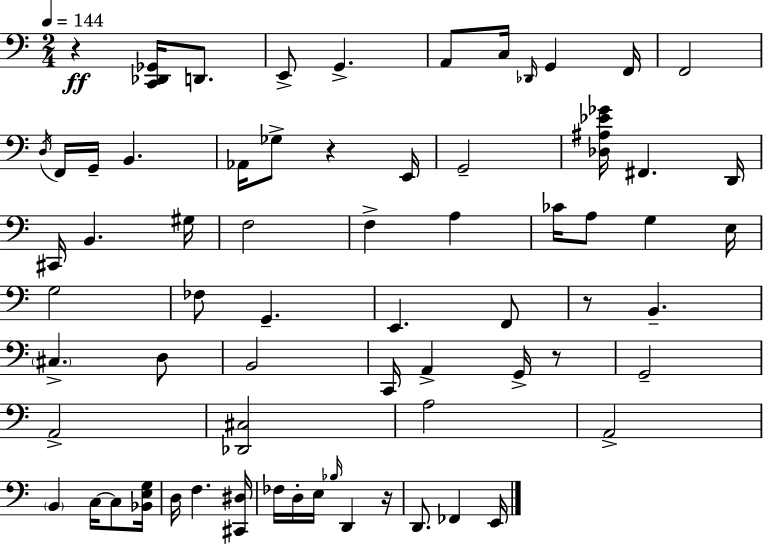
R/q [C2,Db2,Gb2]/s D2/e. E2/e G2/q. A2/e C3/s {Db2/s} G2/q F2/s F2/h {D3/s} F2/s G2/s B2/q. Ab2/s Gb3/e R/q E2/s G2/h [Db3,A#3,Eb4,Gb4]/s F#2/q. D2/s C#2/s B2/q. G#3/s F3/h F3/q A3/q Cb4/s A3/e G3/q E3/s G3/h Fb3/e G2/q. E2/q. F2/e R/e B2/q. C#3/q. D3/e B2/h C2/s A2/q G2/s R/e G2/h A2/h [Db2,C#3]/h A3/h A2/h B2/q C3/s C3/e [Bb2,E3,G3]/s D3/s F3/q. [C#2,D#3]/s Fb3/s D3/s E3/s {Bb3/s} D2/q R/s D2/e. Fb2/q E2/s